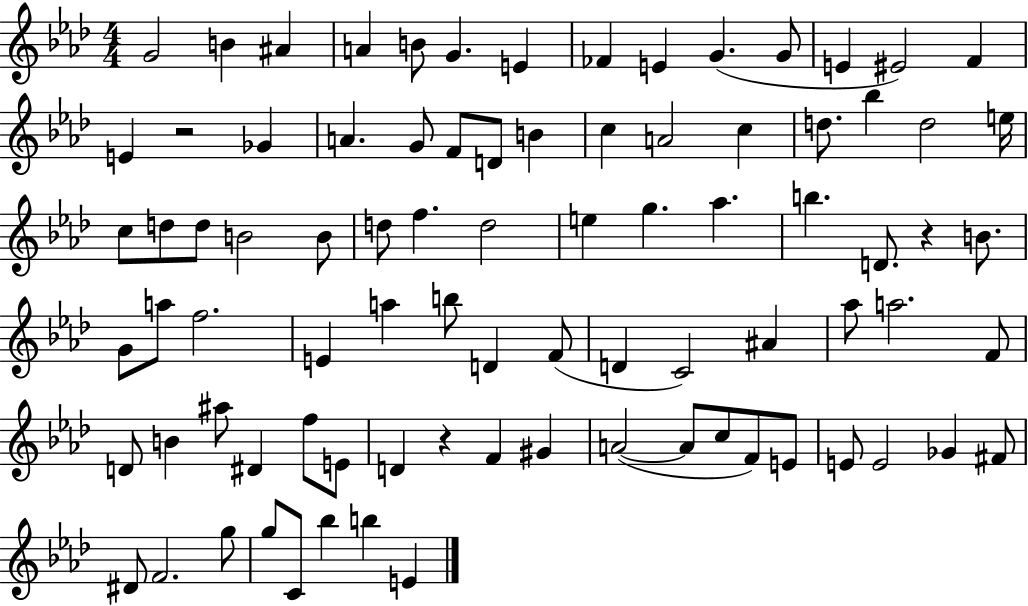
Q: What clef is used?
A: treble